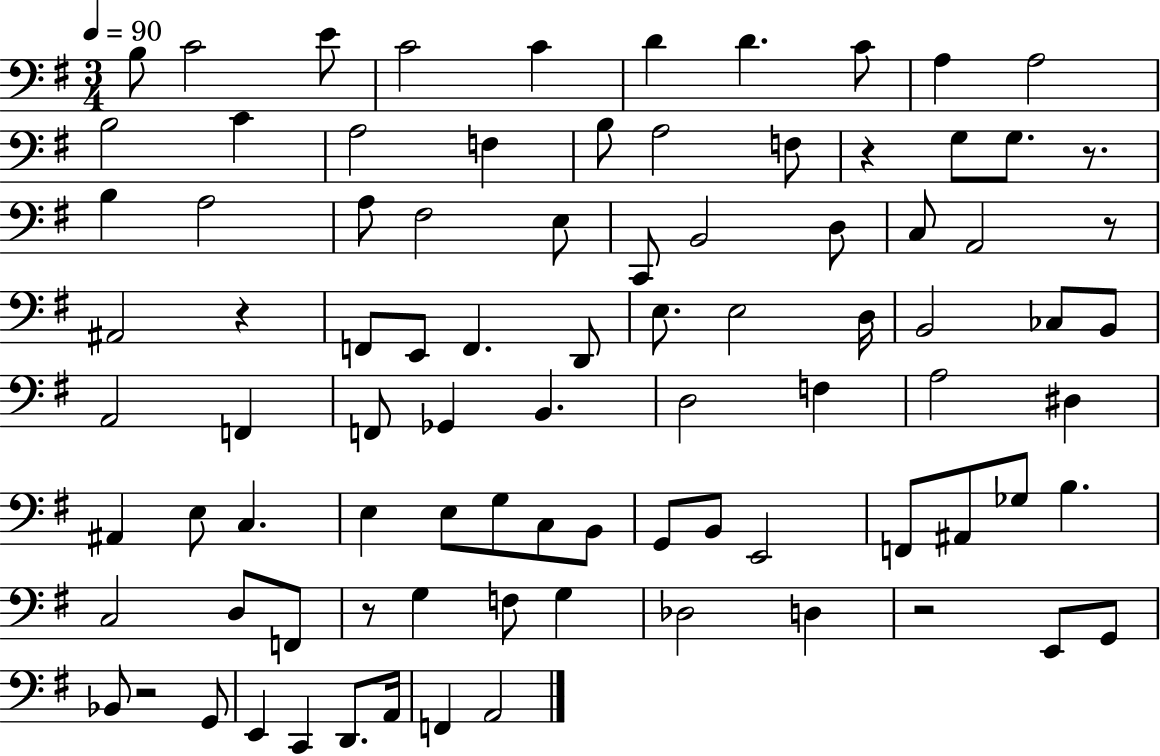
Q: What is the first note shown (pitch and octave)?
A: B3